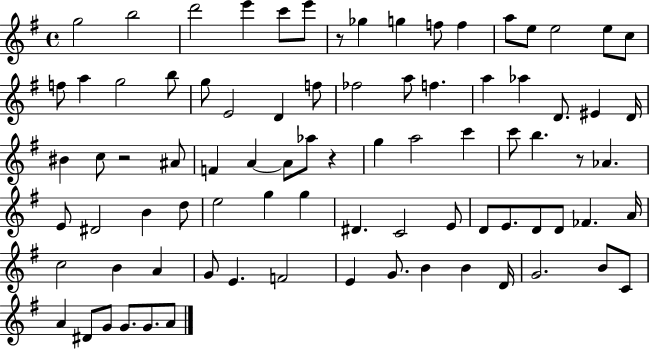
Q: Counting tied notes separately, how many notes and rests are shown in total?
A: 84